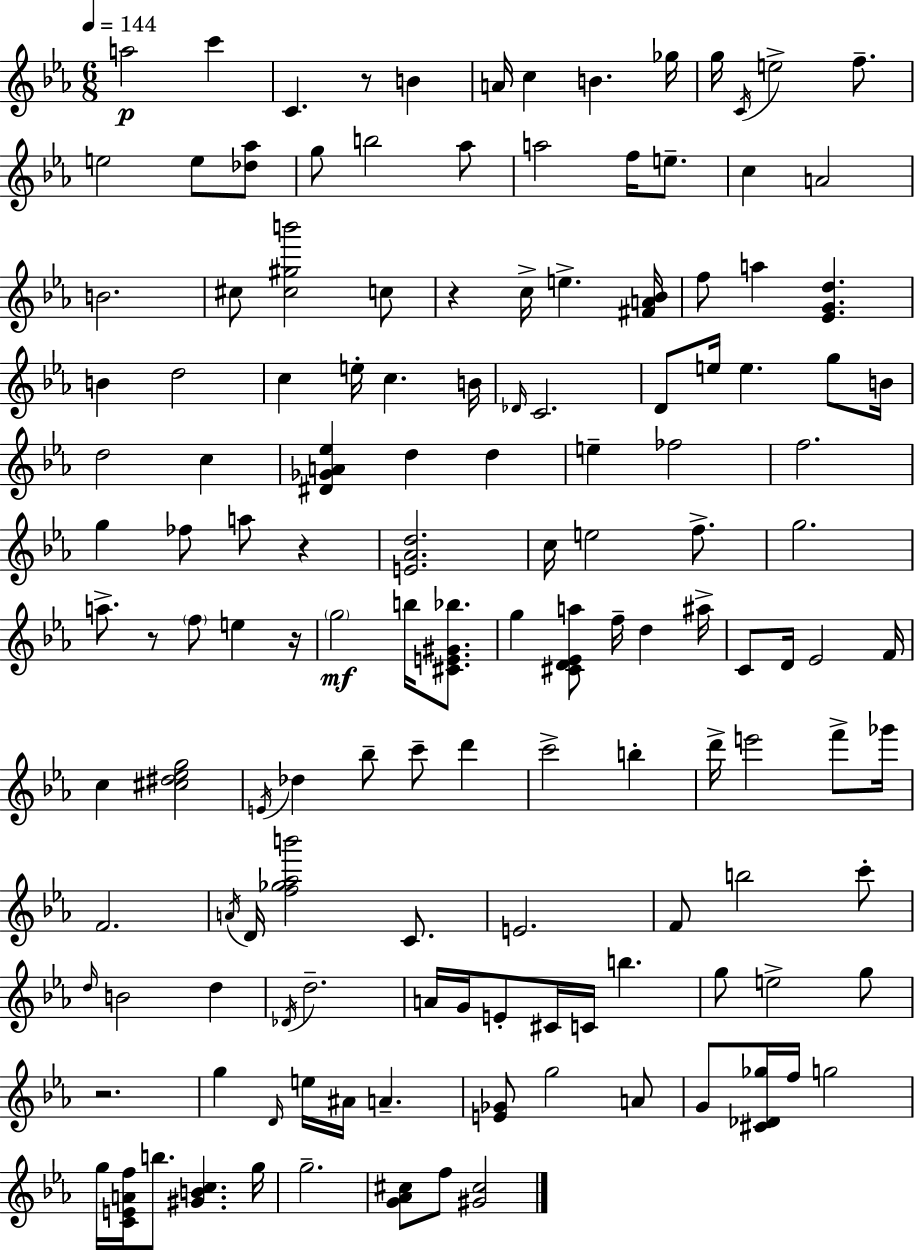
X:1
T:
M:6/8
L:1/8
Q:1/4=144
K:Eb
!p!=a4 c'2 | C3 z =B2 | =A/2 c2 =B3 _g/2 | g/2 {/C/2} !accent!=e4 !tenuto!f3/2 |
=e4 =e [_da] | g =b4 a | =a4 f/2 !tenuto!=e3/2 | c2 =A4 |
=B6 | ^c [^c^g=b']4 =c | z2 !accent!c/2 !accent!=e3 [^F=AB]/2 | f =a2 [EGd]3 |
=B2 d4 | c2 .=e/2 c3 =B/2 | {_D/2} C6 | D =e/2 =e3 g =B/2 |
d4 c2 | [^D_G=Ae]2 =d2 =d2 | !tenuto!=e2 _f4 | f6 |
g2 _f =a z2 | [=EAd]6 | c/2 =e4 !accent!f3/2 | g6 |
!accent!=a3/2 z f =e2 z/2 | !mf!g4 =b/2 [^C=E^G_b]3/2 | g2 [^CDE=a] !tenuto!f/2 d2 !accent!^a/2 | C D/2 E4 F/2 |
c2 [^c^deg]4 | {/=E/2} _d2 !tenuto!b !tenuto!c' =d'2 | !accent!c'4 .=b2 | !accent!d'/2 =e'4 !accent!f' _g'/2 |
F6 | {/=A/2} D/2 [f_g_a=b']4 C3/2 | =E6 | F =b4 .c' |
{d/2} =B4 d2 | {/_D/2} !tenuto!=d6 | =A/2 G/2 .=E ^C/2 =C/2 =b3 | g !accent!=e4 g |
z6 | g2 {D/2} =e/2 ^A/2 !tenuto!=A3 | [=E_G] =g4 =A | G [^C_D_g]/2 f/2 =g4 |
g/2 [C=E=Af]/2 =b3/2 [^G=Bc]3 =g/2 | !tenuto!g6 | [GA^c] f [^G^c]4 |]